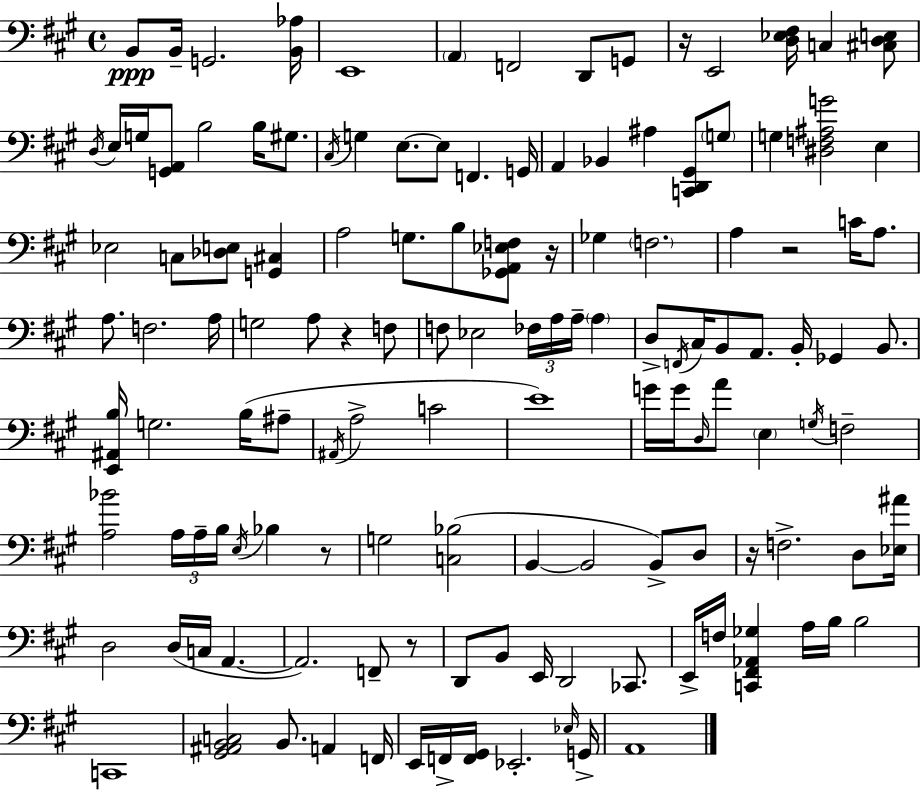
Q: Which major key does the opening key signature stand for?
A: A major